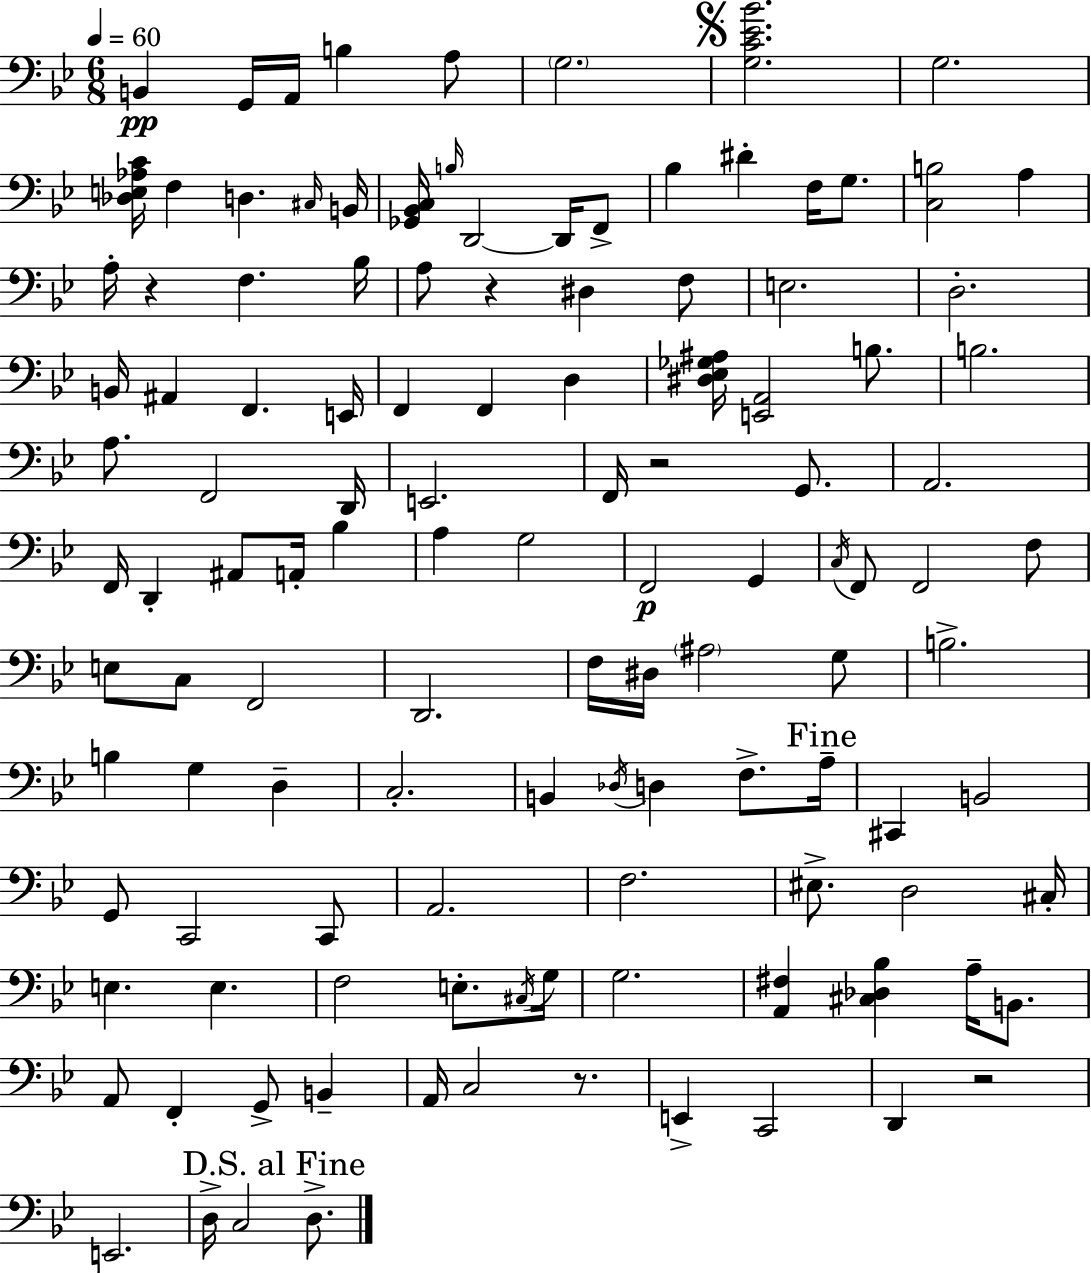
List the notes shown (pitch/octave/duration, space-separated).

B2/q G2/s A2/s B3/q A3/e G3/h. [G3,C4,Eb4,Bb4]/h. G3/h. [Db3,E3,Ab3,C4]/s F3/q D3/q. {C#3/s} B2/s [Gb2,Bb2,C3]/s {B3/s} D2/h D2/s F2/e Bb3/q D#4/q F3/s G3/e. [C3,B3]/h A3/q A3/s R/q F3/q. Bb3/s A3/e R/q D#3/q F3/e E3/h. D3/h. B2/s A#2/q F2/q. E2/s F2/q F2/q D3/q [D#3,Eb3,Gb3,A#3]/s [E2,A2]/h B3/e. B3/h. A3/e. F2/h D2/s E2/h. F2/s R/h G2/e. A2/h. F2/s D2/q A#2/e A2/s Bb3/q A3/q G3/h F2/h G2/q {C3/s} F2/e F2/h F3/e E3/e C3/e F2/h D2/h. F3/s D#3/s A#3/h G3/e B3/h. B3/q G3/q D3/q C3/h. B2/q {Db3/s} D3/q F3/e. A3/s C#2/q B2/h G2/e C2/h C2/e A2/h. F3/h. E#3/e. D3/h C#3/s E3/q. E3/q. F3/h E3/e. {C#3/s} G3/s G3/h. [A2,F#3]/q [C#3,Db3,Bb3]/q A3/s B2/e. A2/e F2/q G2/e B2/q A2/s C3/h R/e. E2/q C2/h D2/q R/h E2/h. D3/s C3/h D3/e.